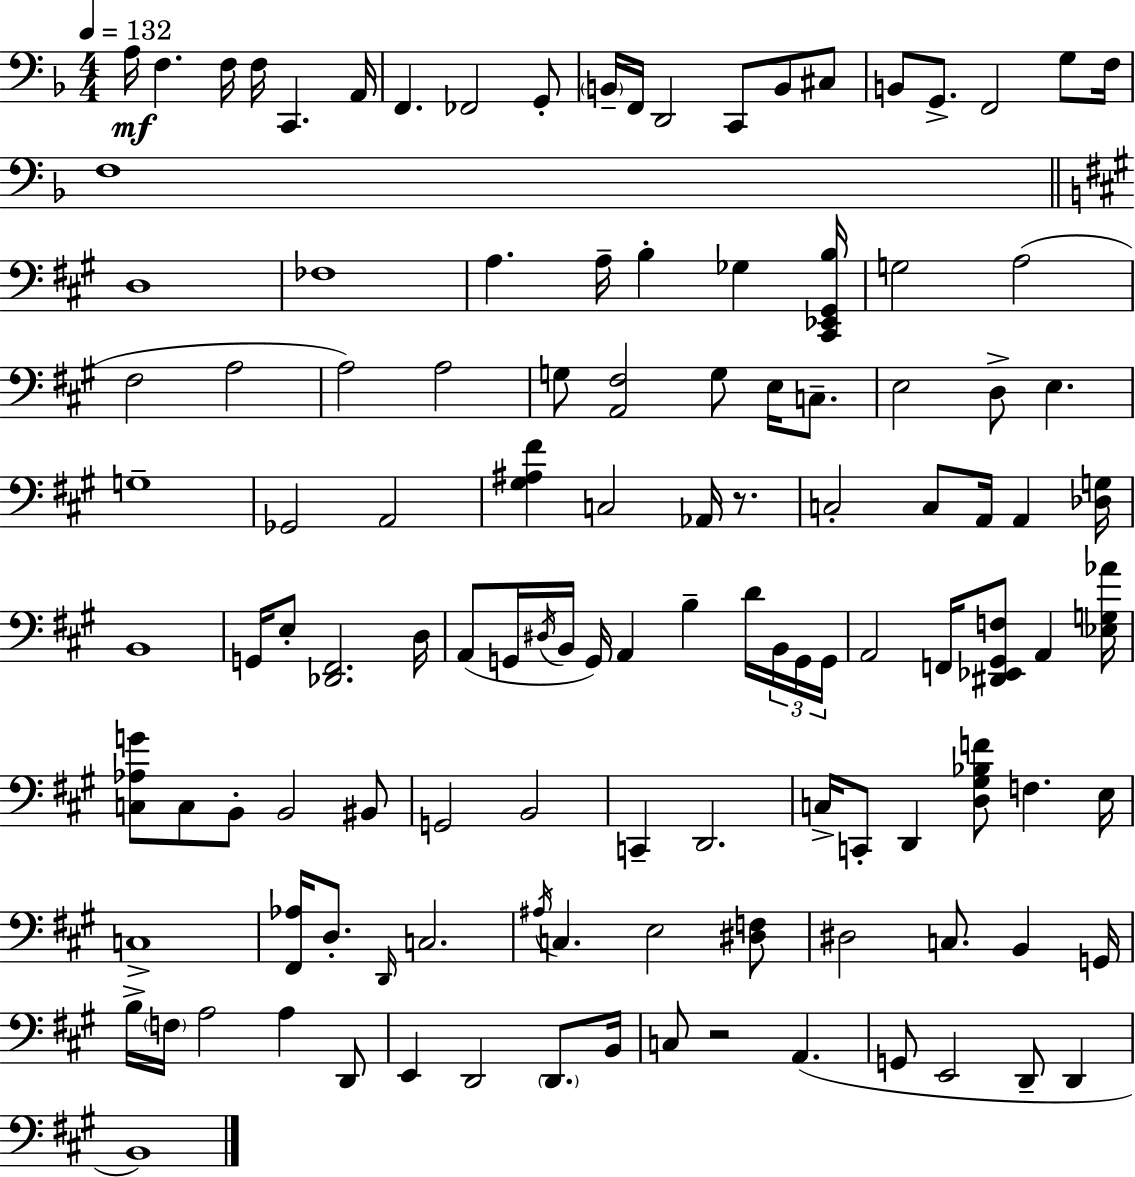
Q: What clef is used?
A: bass